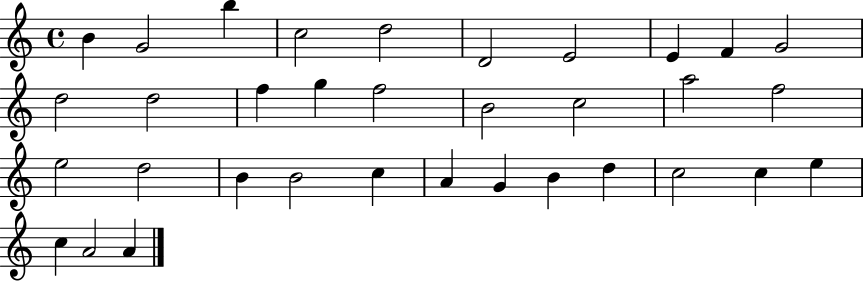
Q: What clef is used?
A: treble